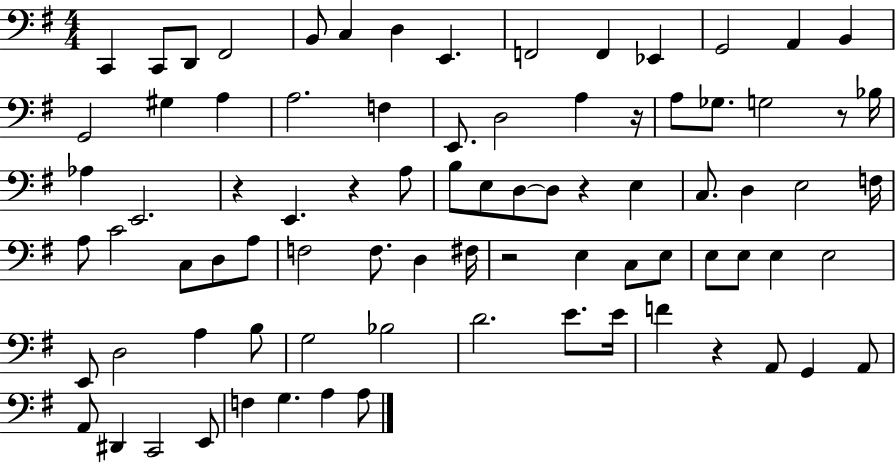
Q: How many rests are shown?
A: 7